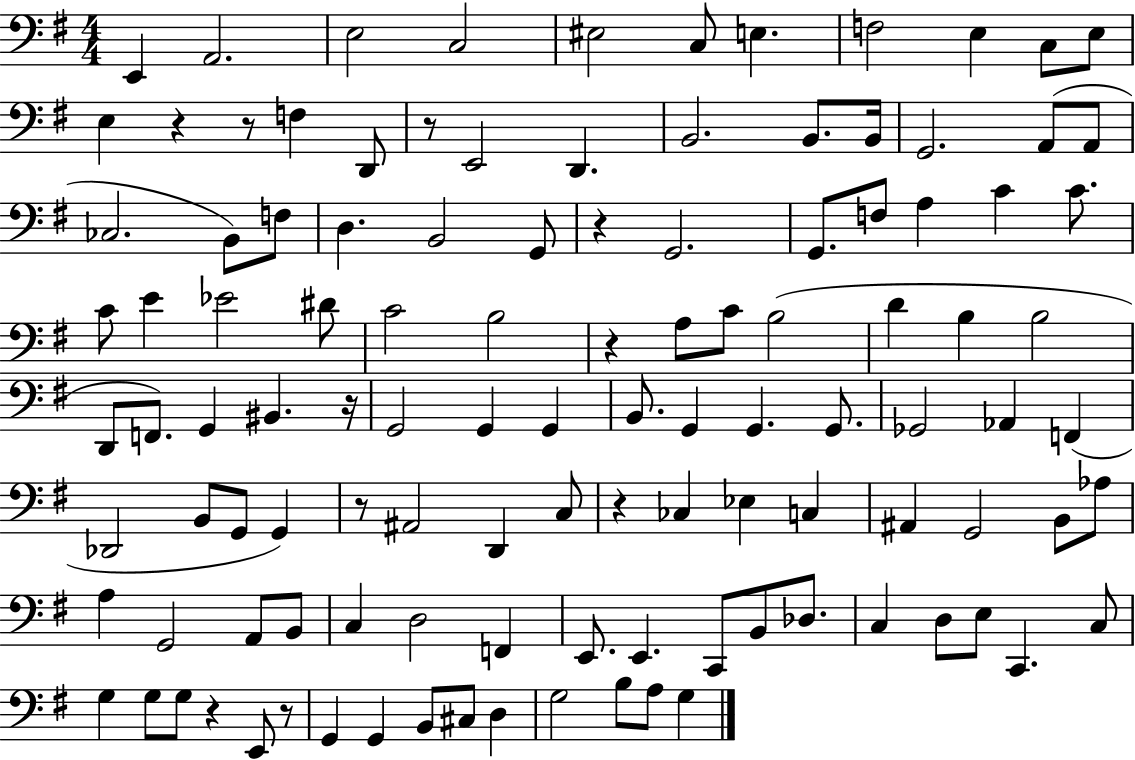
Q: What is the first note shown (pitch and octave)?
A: E2